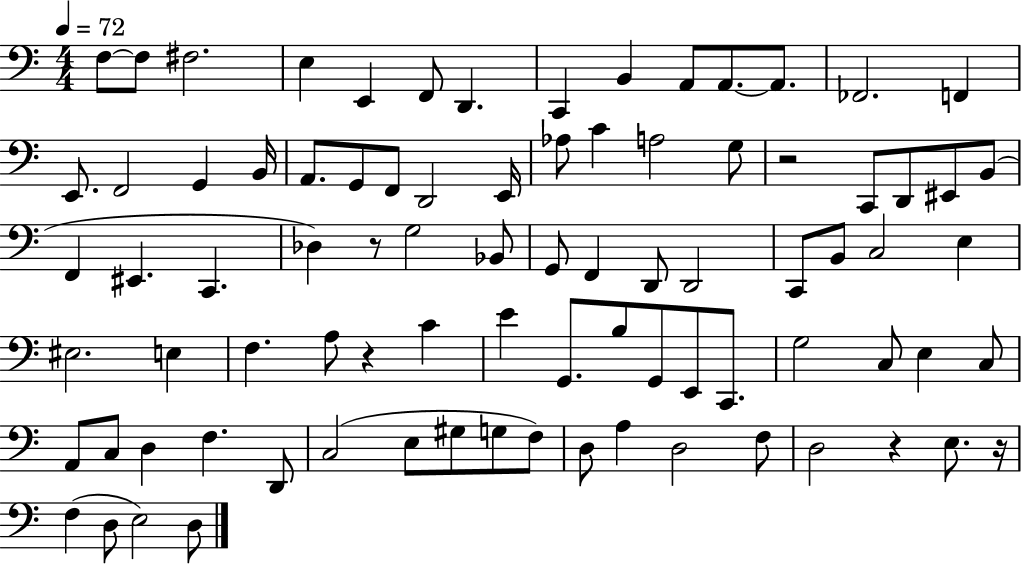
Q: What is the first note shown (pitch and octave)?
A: F3